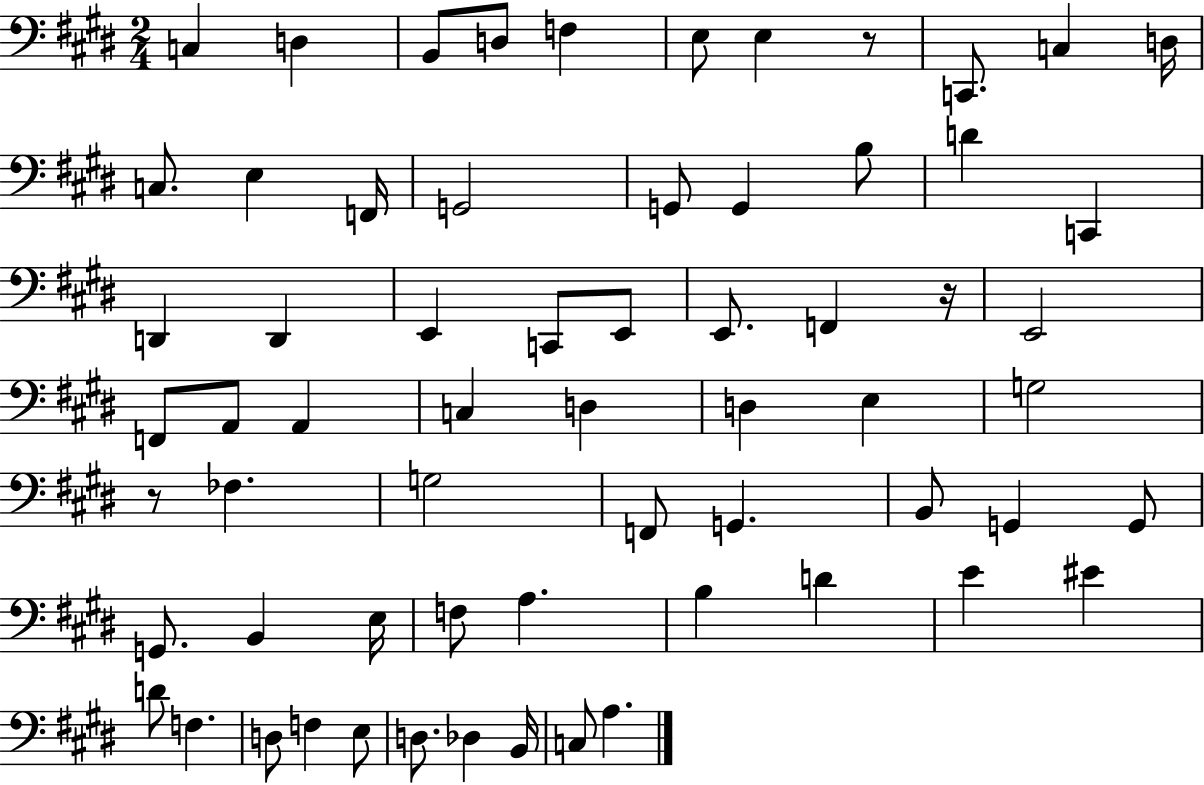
{
  \clef bass
  \numericTimeSignature
  \time 2/4
  \key e \major
  c4 d4 | b,8 d8 f4 | e8 e4 r8 | c,8. c4 d16 | \break c8. e4 f,16 | g,2 | g,8 g,4 b8 | d'4 c,4 | \break d,4 d,4 | e,4 c,8 e,8 | e,8. f,4 r16 | e,2 | \break f,8 a,8 a,4 | c4 d4 | d4 e4 | g2 | \break r8 fes4. | g2 | f,8 g,4. | b,8 g,4 g,8 | \break g,8. b,4 e16 | f8 a4. | b4 d'4 | e'4 eis'4 | \break d'8 f4. | d8 f4 e8 | d8. des4 b,16 | c8 a4. | \break \bar "|."
}